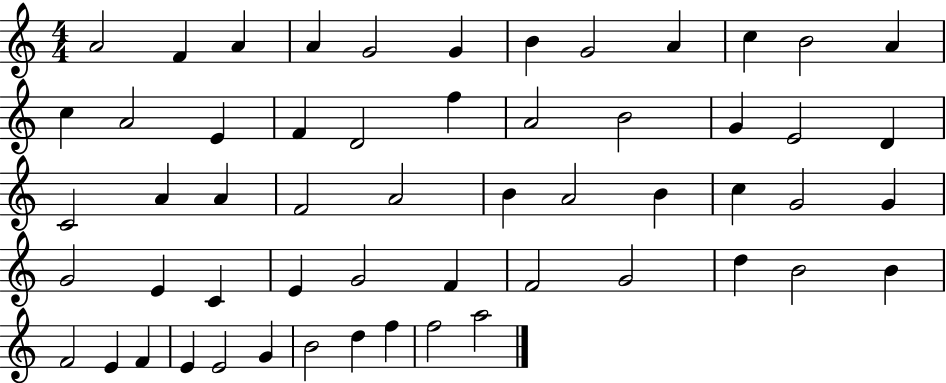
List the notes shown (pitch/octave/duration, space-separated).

A4/h F4/q A4/q A4/q G4/h G4/q B4/q G4/h A4/q C5/q B4/h A4/q C5/q A4/h E4/q F4/q D4/h F5/q A4/h B4/h G4/q E4/h D4/q C4/h A4/q A4/q F4/h A4/h B4/q A4/h B4/q C5/q G4/h G4/q G4/h E4/q C4/q E4/q G4/h F4/q F4/h G4/h D5/q B4/h B4/q F4/h E4/q F4/q E4/q E4/h G4/q B4/h D5/q F5/q F5/h A5/h